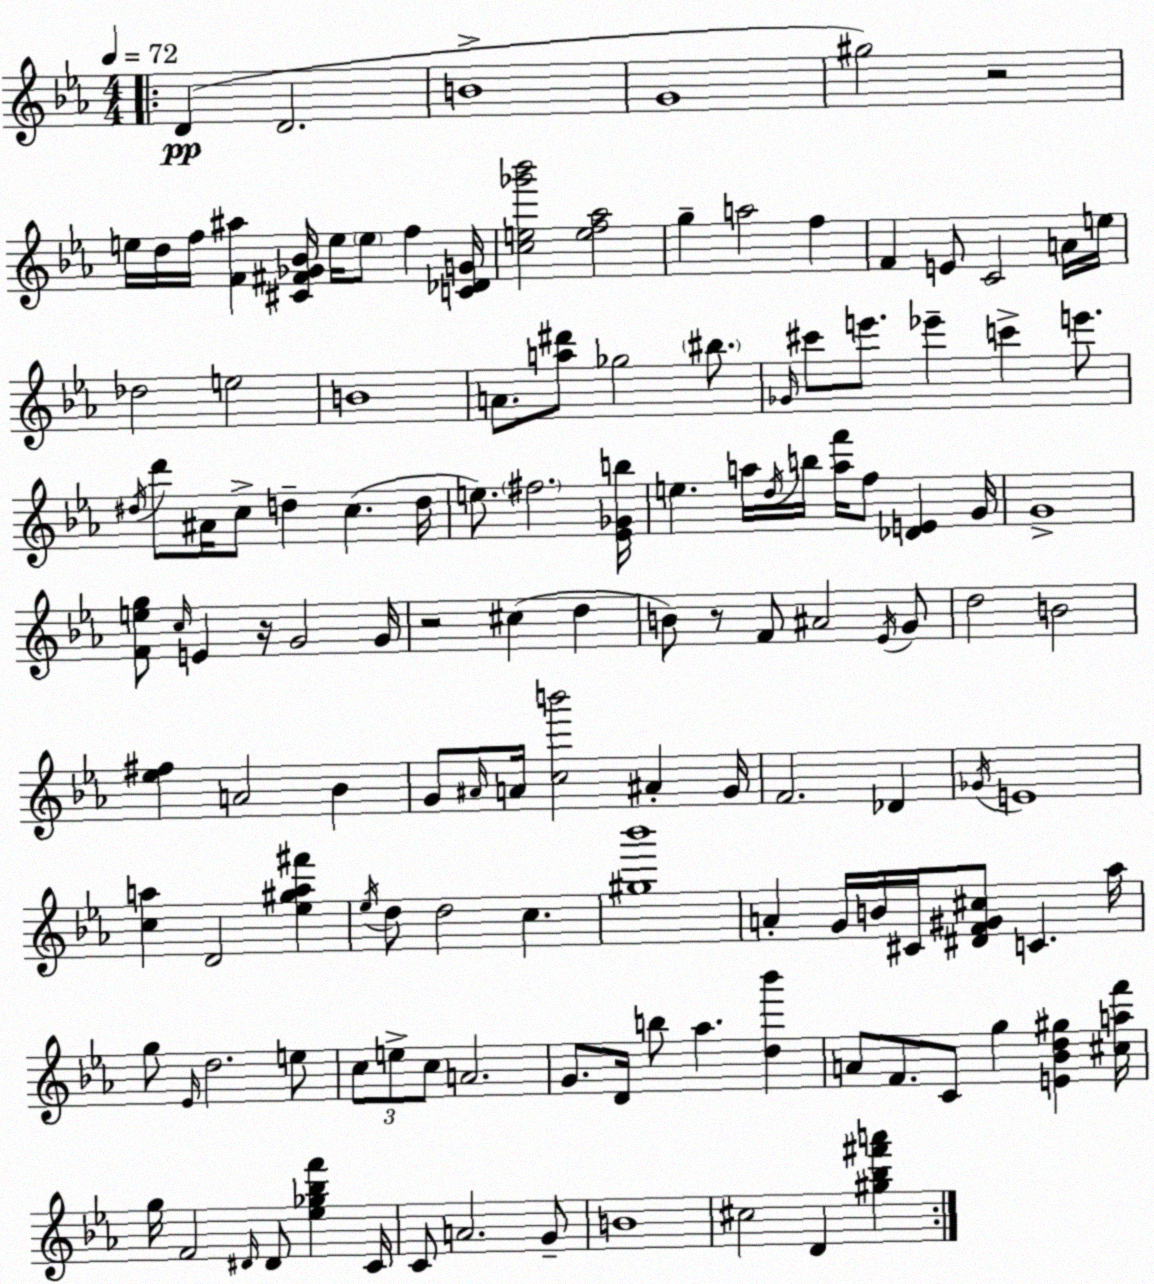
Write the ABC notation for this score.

X:1
T:
M:4/4
L:1/8
Q:1/4=72
K:Eb
|: (!pp!D2 D6 | !accent!=B8 | G8 | ^g4) z4 |
=e/2 d/2 f/2 [F^a]2 [^C^F_GB]/2 =e/2 =e =f2 [=C_D=G]/2 | [c=e_g'b']4 [=efa]4 | !tenuto!g2 =a4 f2 | F2 =E C4 =A/2 =e/2 |
_d4 =e4 | =B8 | =A3/2 [=a^d'] _g4 ^b3/2 | {_G/2} ^c' =e'3/2 !tenuto!_e'2 !accent!=c'2 =e'3/2 |
{/^d/2} =d' ^A/2 !accent!c !tenuto!=d2 (c3 =d/2 | =e3/2) ^f6 [_E_G=b]/2 | =e3 =a/2 {/d/2} =b/2 [=af']/2 f [_D=E]2 G/2 | !accent!G8 |
[F=eg] {c/2} =E2 z/2 G4 G/2 | z4 (^c2 d2 | =B) z F ^A4 {/E/2} G | d4 =B4 |
[e^f]2 =A4 B2 | G {^A/2} =A/2 [c=b']4 .^A2 G/2 | F6 _D2 | {/_G/2} =E8 |
[c=a]2 D4 [e^g=a^f']2 | {/e/2} d d4 c3 | [^gb']8 | .=A2 G/2 =B/2 ^C/2 [^DF^G^c] =C3 _a/2 |
g {E/2} d6 =e | (3c !accent!=e c =A6 | G3/2 D/2 =b a3 [d_b']2 | =A F3/2 C g2 [=EBd^g]2 [^c=af']/2 |
g/2 F4 {^D/2} ^D [e_gbf']2 C/2 | C =A6 !tenuto!G | =B8 | ^c4 D2 [^gb^f'=a']2 :|